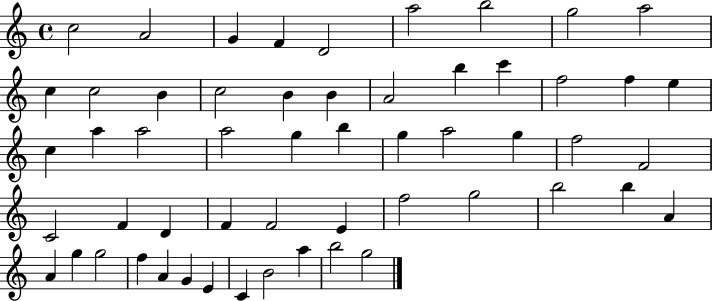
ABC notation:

X:1
T:
M:C
L:1/8
K:C
c4 A4 | G2 F2 D4 | a4 b4 | g4 a4 |
c2 c4 B2 | c4 B2 B2 | A4 b2 c'2 | f4 f2 e2 |
c2 a2 a4 | a4 g2 b2 | g2 a4 g2 | f4 F4 |
C4 F2 D2 | F2 F4 E2 | f4 g4 | b4 b2 A2 |
A2 g2 g4 | f2 A2 G2 E2 | C2 B4 a2 | b4 g4 |]